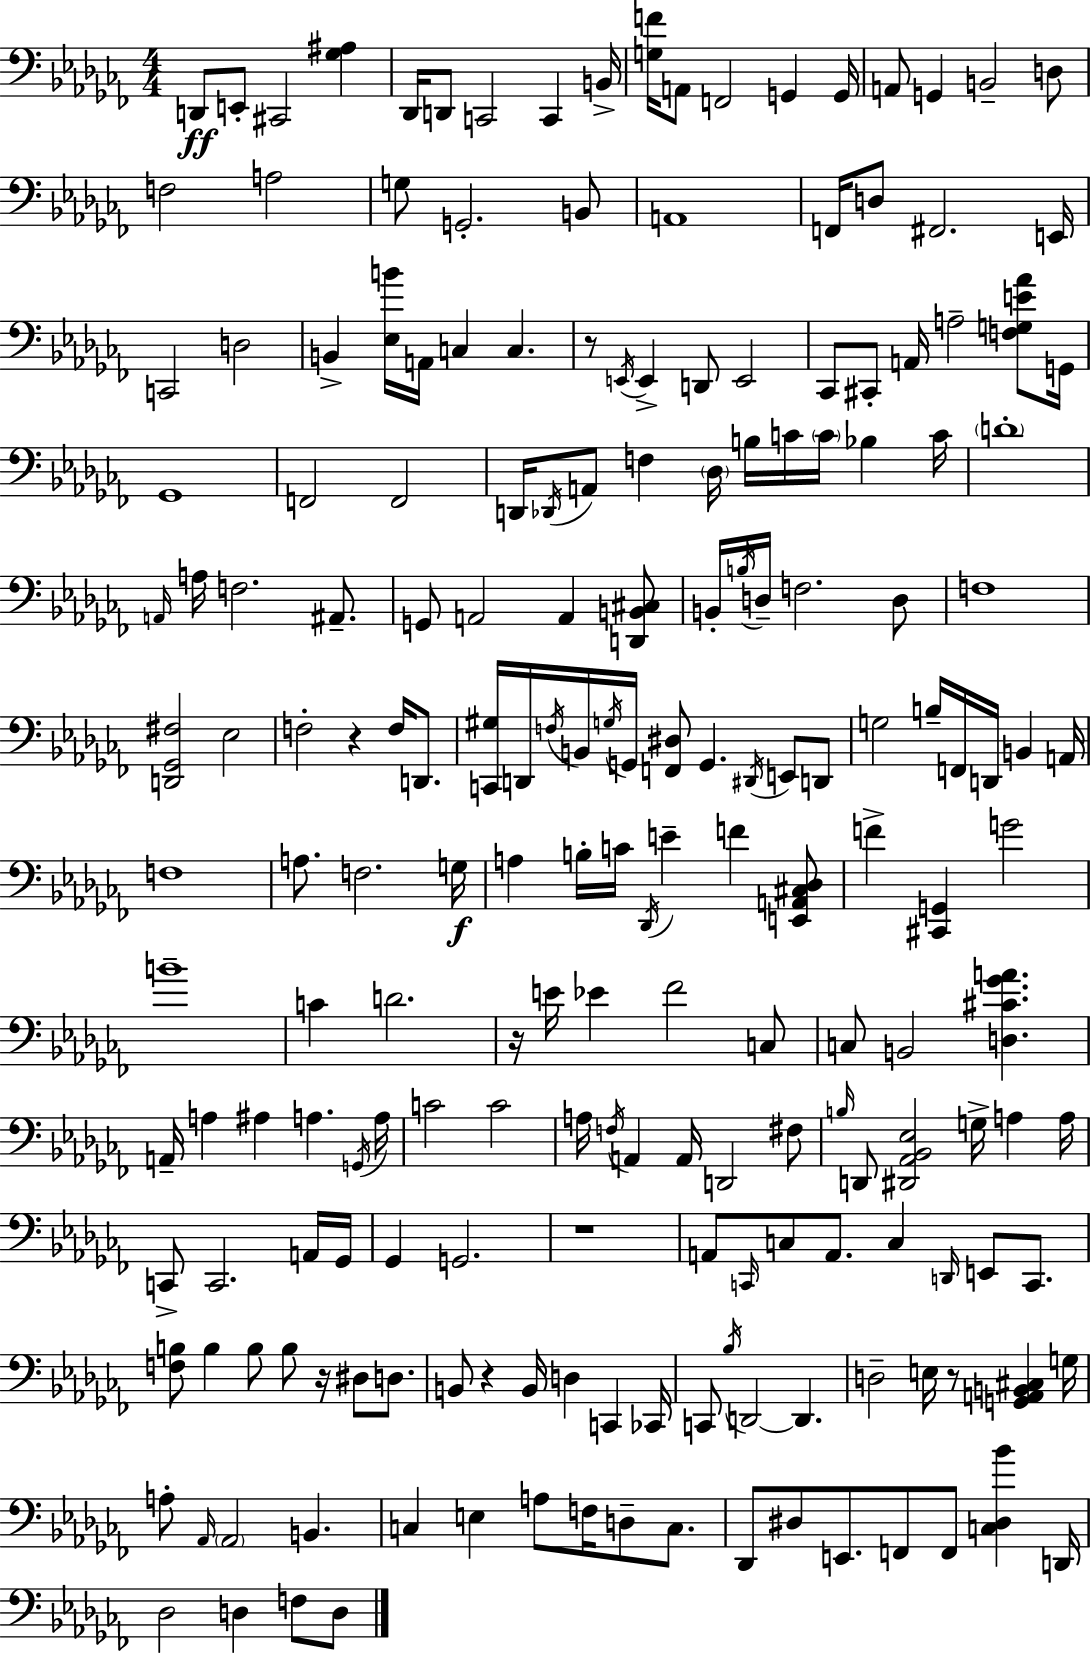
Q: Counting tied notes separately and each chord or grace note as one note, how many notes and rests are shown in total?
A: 200